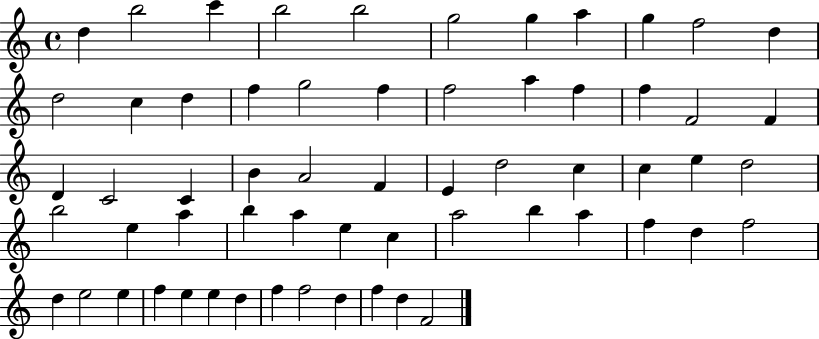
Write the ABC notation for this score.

X:1
T:
M:C
L:1/8
K:C
d2 b4 c'2 | b4 b4 | g4 g2 a2 | g2 f4 d2 |
d4 c2 d2 | f2 g4 f2 | f4 a2 f2 | f2 F4 F2 |
D2 C4 C2 | B2 A4 F2 | E2 d4 c2 | c2 e2 d4 |
b4 e2 a2 | b2 a2 e2 c2 | a4 b2 a2 | f2 d2 f4 |
d2 e4 e2 | f2 e2 e2 d2 | f2 f4 d2 | f2 d2 F4 |]